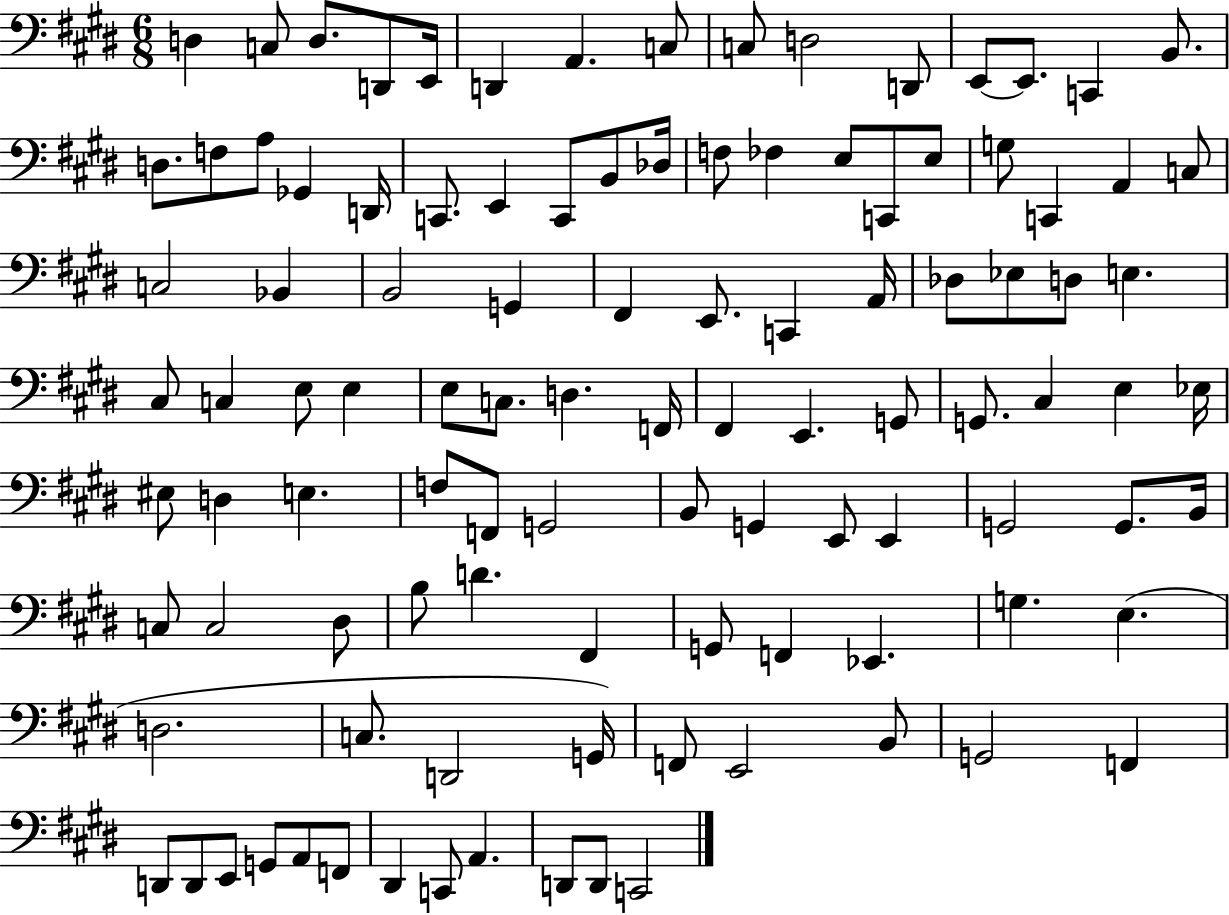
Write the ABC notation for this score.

X:1
T:
M:6/8
L:1/8
K:E clef=bass
=D,2 =C, =D,3/2 =D,, E,,/2 | =D,,2 A,,3 =C, | =C, =D,4 =D,, | E,,- E,,3/2 =C,,2 B,,3/2 |
=D,3/2 =F, A, _G,,2 =D,,/2 | =C,,3/2 E,,2 =C,, B,, _D,/2 | =F, _F,2 E, =C,, E, | =G, =C,,2 A,,2 =C, |
=C,4 _B,,2 | B,,4 =G,,2 | F,,2 E,,3/2 =C,,2 A,,/2 | _D, _E, =D, =E,3 |
C, =C,2 E, E,2 | E, =C,3/2 =D,3 =F,,/2 | F,,2 E,,3 =G,, | =G,,3/2 C,2 E,2 _E,/2 |
^E, =D,2 =E,3 | =F, =F,, =G,,4 | B,, =G,,2 E,, E,,2 | =G,,4 =G,,3/2 B,,/2 |
=C, =C,4 D, | B, =D3 F,,2 | =G,, =F,,2 _E,,3 | =G,3 (E,3 |
=D,6 | =C,3/2 =D,,4 =G,,/2) | =F,, E,,4 B,, | =G,,4 =F,,2 |
=D,, =D,, E,, =G,, A,, =F,, | D,,2 =C,, A,,3 | =D,, =D,, =C,,4 |]